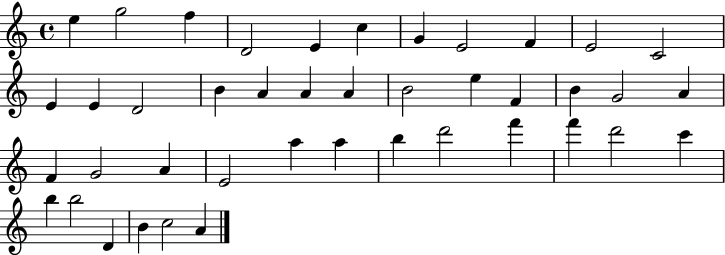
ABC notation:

X:1
T:
M:C
L:1/8
K:C
e2 g4 f2 | D4 E2 c2 | G2 E4 F2 | E4 C4 |
E2 E2 D4 | B2 A2 A2 A2 | B4 e2 F2 | B2 G4 A2 |
F2 G4 A2 | E4 a2 a2 | b2 d'4 f'2 | f'2 d'4 c'2 |
b2 b4 D2 | B2 c4 A2 |]